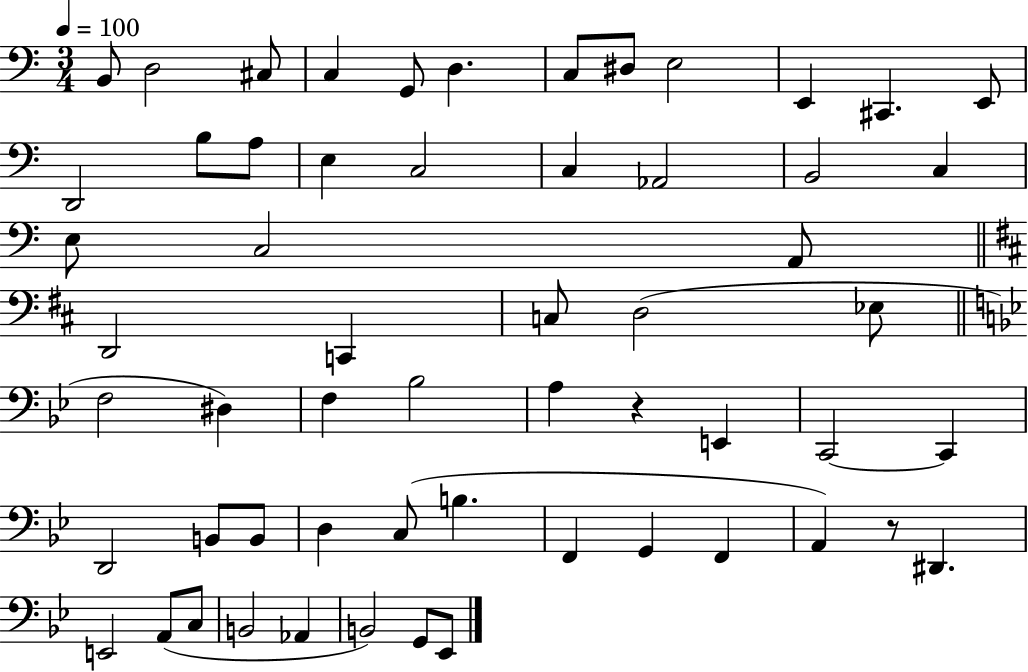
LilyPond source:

{
  \clef bass
  \numericTimeSignature
  \time 3/4
  \key c \major
  \tempo 4 = 100
  b,8 d2 cis8 | c4 g,8 d4. | c8 dis8 e2 | e,4 cis,4. e,8 | \break d,2 b8 a8 | e4 c2 | c4 aes,2 | b,2 c4 | \break e8 c2 a,8 | \bar "||" \break \key d \major d,2 c,4 | c8 d2( ees8 | \bar "||" \break \key g \minor f2 dis4) | f4 bes2 | a4 r4 e,4 | c,2~ c,4 | \break d,2 b,8 b,8 | d4 c8( b4. | f,4 g,4 f,4 | a,4) r8 dis,4. | \break e,2 a,8( c8 | b,2 aes,4 | b,2) g,8 ees,8 | \bar "|."
}